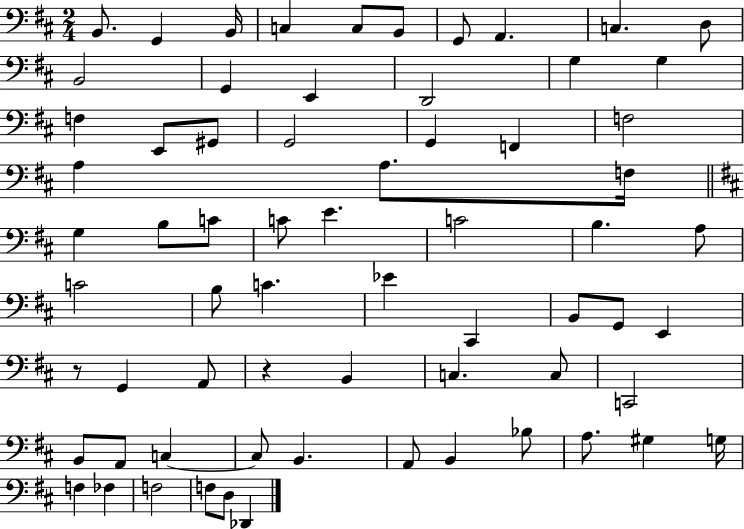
{
  \clef bass
  \numericTimeSignature
  \time 2/4
  \key d \major
  b,8. g,4 b,16 | c4 c8 b,8 | g,8 a,4. | c4. d8 | \break b,2 | g,4 e,4 | d,2 | g4 g4 | \break f4 e,8 gis,8 | g,2 | g,4 f,4 | f2 | \break a4 a8. f16 | \bar "||" \break \key d \major g4 b8 c'8 | c'8 e'4. | c'2 | b4. a8 | \break c'2 | b8 c'4. | ees'4 cis,4 | b,8 g,8 e,4 | \break r8 g,4 a,8 | r4 b,4 | c4. c8 | c,2 | \break b,8 a,8 c4~ | c8 b,4. | a,8 b,4 bes8 | a8. gis4 g16 | \break f4 fes4 | f2 | f8 d8 des,4 | \bar "|."
}